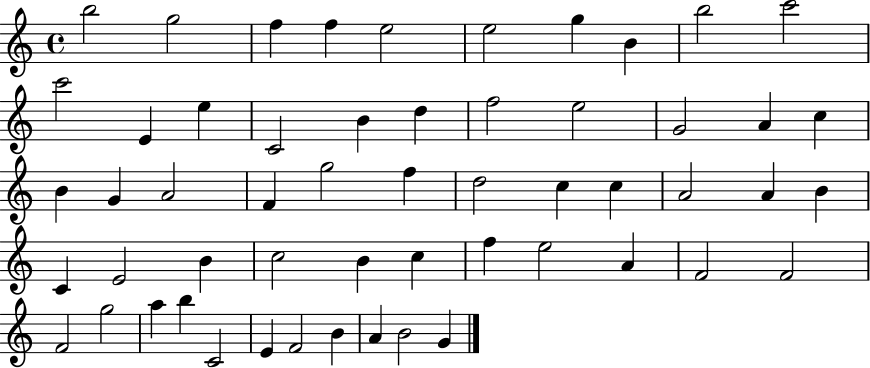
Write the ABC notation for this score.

X:1
T:
M:C
L:1/8
K:C
b4 g4 | f2 f2 e4 | e4 g2 B2 | b4 c'4 |
c'4 E2 e2 | C4 B2 d2 | f4 e4 | G4 A2 c2 |
B2 G2 A4 | F2 g4 f2 | d4 c2 c2 | A4 A2 B2 |
C2 E4 B2 | c4 B2 c2 | f2 e4 A2 | F4 F4 |
F4 g4 | a2 b2 C4 | E2 F4 B2 | A2 B4 G2 |]